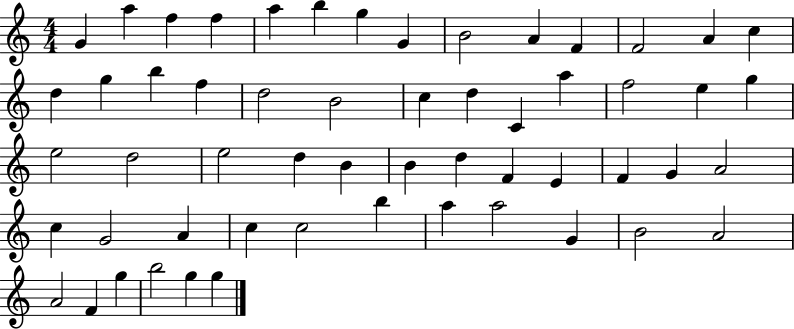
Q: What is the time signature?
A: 4/4